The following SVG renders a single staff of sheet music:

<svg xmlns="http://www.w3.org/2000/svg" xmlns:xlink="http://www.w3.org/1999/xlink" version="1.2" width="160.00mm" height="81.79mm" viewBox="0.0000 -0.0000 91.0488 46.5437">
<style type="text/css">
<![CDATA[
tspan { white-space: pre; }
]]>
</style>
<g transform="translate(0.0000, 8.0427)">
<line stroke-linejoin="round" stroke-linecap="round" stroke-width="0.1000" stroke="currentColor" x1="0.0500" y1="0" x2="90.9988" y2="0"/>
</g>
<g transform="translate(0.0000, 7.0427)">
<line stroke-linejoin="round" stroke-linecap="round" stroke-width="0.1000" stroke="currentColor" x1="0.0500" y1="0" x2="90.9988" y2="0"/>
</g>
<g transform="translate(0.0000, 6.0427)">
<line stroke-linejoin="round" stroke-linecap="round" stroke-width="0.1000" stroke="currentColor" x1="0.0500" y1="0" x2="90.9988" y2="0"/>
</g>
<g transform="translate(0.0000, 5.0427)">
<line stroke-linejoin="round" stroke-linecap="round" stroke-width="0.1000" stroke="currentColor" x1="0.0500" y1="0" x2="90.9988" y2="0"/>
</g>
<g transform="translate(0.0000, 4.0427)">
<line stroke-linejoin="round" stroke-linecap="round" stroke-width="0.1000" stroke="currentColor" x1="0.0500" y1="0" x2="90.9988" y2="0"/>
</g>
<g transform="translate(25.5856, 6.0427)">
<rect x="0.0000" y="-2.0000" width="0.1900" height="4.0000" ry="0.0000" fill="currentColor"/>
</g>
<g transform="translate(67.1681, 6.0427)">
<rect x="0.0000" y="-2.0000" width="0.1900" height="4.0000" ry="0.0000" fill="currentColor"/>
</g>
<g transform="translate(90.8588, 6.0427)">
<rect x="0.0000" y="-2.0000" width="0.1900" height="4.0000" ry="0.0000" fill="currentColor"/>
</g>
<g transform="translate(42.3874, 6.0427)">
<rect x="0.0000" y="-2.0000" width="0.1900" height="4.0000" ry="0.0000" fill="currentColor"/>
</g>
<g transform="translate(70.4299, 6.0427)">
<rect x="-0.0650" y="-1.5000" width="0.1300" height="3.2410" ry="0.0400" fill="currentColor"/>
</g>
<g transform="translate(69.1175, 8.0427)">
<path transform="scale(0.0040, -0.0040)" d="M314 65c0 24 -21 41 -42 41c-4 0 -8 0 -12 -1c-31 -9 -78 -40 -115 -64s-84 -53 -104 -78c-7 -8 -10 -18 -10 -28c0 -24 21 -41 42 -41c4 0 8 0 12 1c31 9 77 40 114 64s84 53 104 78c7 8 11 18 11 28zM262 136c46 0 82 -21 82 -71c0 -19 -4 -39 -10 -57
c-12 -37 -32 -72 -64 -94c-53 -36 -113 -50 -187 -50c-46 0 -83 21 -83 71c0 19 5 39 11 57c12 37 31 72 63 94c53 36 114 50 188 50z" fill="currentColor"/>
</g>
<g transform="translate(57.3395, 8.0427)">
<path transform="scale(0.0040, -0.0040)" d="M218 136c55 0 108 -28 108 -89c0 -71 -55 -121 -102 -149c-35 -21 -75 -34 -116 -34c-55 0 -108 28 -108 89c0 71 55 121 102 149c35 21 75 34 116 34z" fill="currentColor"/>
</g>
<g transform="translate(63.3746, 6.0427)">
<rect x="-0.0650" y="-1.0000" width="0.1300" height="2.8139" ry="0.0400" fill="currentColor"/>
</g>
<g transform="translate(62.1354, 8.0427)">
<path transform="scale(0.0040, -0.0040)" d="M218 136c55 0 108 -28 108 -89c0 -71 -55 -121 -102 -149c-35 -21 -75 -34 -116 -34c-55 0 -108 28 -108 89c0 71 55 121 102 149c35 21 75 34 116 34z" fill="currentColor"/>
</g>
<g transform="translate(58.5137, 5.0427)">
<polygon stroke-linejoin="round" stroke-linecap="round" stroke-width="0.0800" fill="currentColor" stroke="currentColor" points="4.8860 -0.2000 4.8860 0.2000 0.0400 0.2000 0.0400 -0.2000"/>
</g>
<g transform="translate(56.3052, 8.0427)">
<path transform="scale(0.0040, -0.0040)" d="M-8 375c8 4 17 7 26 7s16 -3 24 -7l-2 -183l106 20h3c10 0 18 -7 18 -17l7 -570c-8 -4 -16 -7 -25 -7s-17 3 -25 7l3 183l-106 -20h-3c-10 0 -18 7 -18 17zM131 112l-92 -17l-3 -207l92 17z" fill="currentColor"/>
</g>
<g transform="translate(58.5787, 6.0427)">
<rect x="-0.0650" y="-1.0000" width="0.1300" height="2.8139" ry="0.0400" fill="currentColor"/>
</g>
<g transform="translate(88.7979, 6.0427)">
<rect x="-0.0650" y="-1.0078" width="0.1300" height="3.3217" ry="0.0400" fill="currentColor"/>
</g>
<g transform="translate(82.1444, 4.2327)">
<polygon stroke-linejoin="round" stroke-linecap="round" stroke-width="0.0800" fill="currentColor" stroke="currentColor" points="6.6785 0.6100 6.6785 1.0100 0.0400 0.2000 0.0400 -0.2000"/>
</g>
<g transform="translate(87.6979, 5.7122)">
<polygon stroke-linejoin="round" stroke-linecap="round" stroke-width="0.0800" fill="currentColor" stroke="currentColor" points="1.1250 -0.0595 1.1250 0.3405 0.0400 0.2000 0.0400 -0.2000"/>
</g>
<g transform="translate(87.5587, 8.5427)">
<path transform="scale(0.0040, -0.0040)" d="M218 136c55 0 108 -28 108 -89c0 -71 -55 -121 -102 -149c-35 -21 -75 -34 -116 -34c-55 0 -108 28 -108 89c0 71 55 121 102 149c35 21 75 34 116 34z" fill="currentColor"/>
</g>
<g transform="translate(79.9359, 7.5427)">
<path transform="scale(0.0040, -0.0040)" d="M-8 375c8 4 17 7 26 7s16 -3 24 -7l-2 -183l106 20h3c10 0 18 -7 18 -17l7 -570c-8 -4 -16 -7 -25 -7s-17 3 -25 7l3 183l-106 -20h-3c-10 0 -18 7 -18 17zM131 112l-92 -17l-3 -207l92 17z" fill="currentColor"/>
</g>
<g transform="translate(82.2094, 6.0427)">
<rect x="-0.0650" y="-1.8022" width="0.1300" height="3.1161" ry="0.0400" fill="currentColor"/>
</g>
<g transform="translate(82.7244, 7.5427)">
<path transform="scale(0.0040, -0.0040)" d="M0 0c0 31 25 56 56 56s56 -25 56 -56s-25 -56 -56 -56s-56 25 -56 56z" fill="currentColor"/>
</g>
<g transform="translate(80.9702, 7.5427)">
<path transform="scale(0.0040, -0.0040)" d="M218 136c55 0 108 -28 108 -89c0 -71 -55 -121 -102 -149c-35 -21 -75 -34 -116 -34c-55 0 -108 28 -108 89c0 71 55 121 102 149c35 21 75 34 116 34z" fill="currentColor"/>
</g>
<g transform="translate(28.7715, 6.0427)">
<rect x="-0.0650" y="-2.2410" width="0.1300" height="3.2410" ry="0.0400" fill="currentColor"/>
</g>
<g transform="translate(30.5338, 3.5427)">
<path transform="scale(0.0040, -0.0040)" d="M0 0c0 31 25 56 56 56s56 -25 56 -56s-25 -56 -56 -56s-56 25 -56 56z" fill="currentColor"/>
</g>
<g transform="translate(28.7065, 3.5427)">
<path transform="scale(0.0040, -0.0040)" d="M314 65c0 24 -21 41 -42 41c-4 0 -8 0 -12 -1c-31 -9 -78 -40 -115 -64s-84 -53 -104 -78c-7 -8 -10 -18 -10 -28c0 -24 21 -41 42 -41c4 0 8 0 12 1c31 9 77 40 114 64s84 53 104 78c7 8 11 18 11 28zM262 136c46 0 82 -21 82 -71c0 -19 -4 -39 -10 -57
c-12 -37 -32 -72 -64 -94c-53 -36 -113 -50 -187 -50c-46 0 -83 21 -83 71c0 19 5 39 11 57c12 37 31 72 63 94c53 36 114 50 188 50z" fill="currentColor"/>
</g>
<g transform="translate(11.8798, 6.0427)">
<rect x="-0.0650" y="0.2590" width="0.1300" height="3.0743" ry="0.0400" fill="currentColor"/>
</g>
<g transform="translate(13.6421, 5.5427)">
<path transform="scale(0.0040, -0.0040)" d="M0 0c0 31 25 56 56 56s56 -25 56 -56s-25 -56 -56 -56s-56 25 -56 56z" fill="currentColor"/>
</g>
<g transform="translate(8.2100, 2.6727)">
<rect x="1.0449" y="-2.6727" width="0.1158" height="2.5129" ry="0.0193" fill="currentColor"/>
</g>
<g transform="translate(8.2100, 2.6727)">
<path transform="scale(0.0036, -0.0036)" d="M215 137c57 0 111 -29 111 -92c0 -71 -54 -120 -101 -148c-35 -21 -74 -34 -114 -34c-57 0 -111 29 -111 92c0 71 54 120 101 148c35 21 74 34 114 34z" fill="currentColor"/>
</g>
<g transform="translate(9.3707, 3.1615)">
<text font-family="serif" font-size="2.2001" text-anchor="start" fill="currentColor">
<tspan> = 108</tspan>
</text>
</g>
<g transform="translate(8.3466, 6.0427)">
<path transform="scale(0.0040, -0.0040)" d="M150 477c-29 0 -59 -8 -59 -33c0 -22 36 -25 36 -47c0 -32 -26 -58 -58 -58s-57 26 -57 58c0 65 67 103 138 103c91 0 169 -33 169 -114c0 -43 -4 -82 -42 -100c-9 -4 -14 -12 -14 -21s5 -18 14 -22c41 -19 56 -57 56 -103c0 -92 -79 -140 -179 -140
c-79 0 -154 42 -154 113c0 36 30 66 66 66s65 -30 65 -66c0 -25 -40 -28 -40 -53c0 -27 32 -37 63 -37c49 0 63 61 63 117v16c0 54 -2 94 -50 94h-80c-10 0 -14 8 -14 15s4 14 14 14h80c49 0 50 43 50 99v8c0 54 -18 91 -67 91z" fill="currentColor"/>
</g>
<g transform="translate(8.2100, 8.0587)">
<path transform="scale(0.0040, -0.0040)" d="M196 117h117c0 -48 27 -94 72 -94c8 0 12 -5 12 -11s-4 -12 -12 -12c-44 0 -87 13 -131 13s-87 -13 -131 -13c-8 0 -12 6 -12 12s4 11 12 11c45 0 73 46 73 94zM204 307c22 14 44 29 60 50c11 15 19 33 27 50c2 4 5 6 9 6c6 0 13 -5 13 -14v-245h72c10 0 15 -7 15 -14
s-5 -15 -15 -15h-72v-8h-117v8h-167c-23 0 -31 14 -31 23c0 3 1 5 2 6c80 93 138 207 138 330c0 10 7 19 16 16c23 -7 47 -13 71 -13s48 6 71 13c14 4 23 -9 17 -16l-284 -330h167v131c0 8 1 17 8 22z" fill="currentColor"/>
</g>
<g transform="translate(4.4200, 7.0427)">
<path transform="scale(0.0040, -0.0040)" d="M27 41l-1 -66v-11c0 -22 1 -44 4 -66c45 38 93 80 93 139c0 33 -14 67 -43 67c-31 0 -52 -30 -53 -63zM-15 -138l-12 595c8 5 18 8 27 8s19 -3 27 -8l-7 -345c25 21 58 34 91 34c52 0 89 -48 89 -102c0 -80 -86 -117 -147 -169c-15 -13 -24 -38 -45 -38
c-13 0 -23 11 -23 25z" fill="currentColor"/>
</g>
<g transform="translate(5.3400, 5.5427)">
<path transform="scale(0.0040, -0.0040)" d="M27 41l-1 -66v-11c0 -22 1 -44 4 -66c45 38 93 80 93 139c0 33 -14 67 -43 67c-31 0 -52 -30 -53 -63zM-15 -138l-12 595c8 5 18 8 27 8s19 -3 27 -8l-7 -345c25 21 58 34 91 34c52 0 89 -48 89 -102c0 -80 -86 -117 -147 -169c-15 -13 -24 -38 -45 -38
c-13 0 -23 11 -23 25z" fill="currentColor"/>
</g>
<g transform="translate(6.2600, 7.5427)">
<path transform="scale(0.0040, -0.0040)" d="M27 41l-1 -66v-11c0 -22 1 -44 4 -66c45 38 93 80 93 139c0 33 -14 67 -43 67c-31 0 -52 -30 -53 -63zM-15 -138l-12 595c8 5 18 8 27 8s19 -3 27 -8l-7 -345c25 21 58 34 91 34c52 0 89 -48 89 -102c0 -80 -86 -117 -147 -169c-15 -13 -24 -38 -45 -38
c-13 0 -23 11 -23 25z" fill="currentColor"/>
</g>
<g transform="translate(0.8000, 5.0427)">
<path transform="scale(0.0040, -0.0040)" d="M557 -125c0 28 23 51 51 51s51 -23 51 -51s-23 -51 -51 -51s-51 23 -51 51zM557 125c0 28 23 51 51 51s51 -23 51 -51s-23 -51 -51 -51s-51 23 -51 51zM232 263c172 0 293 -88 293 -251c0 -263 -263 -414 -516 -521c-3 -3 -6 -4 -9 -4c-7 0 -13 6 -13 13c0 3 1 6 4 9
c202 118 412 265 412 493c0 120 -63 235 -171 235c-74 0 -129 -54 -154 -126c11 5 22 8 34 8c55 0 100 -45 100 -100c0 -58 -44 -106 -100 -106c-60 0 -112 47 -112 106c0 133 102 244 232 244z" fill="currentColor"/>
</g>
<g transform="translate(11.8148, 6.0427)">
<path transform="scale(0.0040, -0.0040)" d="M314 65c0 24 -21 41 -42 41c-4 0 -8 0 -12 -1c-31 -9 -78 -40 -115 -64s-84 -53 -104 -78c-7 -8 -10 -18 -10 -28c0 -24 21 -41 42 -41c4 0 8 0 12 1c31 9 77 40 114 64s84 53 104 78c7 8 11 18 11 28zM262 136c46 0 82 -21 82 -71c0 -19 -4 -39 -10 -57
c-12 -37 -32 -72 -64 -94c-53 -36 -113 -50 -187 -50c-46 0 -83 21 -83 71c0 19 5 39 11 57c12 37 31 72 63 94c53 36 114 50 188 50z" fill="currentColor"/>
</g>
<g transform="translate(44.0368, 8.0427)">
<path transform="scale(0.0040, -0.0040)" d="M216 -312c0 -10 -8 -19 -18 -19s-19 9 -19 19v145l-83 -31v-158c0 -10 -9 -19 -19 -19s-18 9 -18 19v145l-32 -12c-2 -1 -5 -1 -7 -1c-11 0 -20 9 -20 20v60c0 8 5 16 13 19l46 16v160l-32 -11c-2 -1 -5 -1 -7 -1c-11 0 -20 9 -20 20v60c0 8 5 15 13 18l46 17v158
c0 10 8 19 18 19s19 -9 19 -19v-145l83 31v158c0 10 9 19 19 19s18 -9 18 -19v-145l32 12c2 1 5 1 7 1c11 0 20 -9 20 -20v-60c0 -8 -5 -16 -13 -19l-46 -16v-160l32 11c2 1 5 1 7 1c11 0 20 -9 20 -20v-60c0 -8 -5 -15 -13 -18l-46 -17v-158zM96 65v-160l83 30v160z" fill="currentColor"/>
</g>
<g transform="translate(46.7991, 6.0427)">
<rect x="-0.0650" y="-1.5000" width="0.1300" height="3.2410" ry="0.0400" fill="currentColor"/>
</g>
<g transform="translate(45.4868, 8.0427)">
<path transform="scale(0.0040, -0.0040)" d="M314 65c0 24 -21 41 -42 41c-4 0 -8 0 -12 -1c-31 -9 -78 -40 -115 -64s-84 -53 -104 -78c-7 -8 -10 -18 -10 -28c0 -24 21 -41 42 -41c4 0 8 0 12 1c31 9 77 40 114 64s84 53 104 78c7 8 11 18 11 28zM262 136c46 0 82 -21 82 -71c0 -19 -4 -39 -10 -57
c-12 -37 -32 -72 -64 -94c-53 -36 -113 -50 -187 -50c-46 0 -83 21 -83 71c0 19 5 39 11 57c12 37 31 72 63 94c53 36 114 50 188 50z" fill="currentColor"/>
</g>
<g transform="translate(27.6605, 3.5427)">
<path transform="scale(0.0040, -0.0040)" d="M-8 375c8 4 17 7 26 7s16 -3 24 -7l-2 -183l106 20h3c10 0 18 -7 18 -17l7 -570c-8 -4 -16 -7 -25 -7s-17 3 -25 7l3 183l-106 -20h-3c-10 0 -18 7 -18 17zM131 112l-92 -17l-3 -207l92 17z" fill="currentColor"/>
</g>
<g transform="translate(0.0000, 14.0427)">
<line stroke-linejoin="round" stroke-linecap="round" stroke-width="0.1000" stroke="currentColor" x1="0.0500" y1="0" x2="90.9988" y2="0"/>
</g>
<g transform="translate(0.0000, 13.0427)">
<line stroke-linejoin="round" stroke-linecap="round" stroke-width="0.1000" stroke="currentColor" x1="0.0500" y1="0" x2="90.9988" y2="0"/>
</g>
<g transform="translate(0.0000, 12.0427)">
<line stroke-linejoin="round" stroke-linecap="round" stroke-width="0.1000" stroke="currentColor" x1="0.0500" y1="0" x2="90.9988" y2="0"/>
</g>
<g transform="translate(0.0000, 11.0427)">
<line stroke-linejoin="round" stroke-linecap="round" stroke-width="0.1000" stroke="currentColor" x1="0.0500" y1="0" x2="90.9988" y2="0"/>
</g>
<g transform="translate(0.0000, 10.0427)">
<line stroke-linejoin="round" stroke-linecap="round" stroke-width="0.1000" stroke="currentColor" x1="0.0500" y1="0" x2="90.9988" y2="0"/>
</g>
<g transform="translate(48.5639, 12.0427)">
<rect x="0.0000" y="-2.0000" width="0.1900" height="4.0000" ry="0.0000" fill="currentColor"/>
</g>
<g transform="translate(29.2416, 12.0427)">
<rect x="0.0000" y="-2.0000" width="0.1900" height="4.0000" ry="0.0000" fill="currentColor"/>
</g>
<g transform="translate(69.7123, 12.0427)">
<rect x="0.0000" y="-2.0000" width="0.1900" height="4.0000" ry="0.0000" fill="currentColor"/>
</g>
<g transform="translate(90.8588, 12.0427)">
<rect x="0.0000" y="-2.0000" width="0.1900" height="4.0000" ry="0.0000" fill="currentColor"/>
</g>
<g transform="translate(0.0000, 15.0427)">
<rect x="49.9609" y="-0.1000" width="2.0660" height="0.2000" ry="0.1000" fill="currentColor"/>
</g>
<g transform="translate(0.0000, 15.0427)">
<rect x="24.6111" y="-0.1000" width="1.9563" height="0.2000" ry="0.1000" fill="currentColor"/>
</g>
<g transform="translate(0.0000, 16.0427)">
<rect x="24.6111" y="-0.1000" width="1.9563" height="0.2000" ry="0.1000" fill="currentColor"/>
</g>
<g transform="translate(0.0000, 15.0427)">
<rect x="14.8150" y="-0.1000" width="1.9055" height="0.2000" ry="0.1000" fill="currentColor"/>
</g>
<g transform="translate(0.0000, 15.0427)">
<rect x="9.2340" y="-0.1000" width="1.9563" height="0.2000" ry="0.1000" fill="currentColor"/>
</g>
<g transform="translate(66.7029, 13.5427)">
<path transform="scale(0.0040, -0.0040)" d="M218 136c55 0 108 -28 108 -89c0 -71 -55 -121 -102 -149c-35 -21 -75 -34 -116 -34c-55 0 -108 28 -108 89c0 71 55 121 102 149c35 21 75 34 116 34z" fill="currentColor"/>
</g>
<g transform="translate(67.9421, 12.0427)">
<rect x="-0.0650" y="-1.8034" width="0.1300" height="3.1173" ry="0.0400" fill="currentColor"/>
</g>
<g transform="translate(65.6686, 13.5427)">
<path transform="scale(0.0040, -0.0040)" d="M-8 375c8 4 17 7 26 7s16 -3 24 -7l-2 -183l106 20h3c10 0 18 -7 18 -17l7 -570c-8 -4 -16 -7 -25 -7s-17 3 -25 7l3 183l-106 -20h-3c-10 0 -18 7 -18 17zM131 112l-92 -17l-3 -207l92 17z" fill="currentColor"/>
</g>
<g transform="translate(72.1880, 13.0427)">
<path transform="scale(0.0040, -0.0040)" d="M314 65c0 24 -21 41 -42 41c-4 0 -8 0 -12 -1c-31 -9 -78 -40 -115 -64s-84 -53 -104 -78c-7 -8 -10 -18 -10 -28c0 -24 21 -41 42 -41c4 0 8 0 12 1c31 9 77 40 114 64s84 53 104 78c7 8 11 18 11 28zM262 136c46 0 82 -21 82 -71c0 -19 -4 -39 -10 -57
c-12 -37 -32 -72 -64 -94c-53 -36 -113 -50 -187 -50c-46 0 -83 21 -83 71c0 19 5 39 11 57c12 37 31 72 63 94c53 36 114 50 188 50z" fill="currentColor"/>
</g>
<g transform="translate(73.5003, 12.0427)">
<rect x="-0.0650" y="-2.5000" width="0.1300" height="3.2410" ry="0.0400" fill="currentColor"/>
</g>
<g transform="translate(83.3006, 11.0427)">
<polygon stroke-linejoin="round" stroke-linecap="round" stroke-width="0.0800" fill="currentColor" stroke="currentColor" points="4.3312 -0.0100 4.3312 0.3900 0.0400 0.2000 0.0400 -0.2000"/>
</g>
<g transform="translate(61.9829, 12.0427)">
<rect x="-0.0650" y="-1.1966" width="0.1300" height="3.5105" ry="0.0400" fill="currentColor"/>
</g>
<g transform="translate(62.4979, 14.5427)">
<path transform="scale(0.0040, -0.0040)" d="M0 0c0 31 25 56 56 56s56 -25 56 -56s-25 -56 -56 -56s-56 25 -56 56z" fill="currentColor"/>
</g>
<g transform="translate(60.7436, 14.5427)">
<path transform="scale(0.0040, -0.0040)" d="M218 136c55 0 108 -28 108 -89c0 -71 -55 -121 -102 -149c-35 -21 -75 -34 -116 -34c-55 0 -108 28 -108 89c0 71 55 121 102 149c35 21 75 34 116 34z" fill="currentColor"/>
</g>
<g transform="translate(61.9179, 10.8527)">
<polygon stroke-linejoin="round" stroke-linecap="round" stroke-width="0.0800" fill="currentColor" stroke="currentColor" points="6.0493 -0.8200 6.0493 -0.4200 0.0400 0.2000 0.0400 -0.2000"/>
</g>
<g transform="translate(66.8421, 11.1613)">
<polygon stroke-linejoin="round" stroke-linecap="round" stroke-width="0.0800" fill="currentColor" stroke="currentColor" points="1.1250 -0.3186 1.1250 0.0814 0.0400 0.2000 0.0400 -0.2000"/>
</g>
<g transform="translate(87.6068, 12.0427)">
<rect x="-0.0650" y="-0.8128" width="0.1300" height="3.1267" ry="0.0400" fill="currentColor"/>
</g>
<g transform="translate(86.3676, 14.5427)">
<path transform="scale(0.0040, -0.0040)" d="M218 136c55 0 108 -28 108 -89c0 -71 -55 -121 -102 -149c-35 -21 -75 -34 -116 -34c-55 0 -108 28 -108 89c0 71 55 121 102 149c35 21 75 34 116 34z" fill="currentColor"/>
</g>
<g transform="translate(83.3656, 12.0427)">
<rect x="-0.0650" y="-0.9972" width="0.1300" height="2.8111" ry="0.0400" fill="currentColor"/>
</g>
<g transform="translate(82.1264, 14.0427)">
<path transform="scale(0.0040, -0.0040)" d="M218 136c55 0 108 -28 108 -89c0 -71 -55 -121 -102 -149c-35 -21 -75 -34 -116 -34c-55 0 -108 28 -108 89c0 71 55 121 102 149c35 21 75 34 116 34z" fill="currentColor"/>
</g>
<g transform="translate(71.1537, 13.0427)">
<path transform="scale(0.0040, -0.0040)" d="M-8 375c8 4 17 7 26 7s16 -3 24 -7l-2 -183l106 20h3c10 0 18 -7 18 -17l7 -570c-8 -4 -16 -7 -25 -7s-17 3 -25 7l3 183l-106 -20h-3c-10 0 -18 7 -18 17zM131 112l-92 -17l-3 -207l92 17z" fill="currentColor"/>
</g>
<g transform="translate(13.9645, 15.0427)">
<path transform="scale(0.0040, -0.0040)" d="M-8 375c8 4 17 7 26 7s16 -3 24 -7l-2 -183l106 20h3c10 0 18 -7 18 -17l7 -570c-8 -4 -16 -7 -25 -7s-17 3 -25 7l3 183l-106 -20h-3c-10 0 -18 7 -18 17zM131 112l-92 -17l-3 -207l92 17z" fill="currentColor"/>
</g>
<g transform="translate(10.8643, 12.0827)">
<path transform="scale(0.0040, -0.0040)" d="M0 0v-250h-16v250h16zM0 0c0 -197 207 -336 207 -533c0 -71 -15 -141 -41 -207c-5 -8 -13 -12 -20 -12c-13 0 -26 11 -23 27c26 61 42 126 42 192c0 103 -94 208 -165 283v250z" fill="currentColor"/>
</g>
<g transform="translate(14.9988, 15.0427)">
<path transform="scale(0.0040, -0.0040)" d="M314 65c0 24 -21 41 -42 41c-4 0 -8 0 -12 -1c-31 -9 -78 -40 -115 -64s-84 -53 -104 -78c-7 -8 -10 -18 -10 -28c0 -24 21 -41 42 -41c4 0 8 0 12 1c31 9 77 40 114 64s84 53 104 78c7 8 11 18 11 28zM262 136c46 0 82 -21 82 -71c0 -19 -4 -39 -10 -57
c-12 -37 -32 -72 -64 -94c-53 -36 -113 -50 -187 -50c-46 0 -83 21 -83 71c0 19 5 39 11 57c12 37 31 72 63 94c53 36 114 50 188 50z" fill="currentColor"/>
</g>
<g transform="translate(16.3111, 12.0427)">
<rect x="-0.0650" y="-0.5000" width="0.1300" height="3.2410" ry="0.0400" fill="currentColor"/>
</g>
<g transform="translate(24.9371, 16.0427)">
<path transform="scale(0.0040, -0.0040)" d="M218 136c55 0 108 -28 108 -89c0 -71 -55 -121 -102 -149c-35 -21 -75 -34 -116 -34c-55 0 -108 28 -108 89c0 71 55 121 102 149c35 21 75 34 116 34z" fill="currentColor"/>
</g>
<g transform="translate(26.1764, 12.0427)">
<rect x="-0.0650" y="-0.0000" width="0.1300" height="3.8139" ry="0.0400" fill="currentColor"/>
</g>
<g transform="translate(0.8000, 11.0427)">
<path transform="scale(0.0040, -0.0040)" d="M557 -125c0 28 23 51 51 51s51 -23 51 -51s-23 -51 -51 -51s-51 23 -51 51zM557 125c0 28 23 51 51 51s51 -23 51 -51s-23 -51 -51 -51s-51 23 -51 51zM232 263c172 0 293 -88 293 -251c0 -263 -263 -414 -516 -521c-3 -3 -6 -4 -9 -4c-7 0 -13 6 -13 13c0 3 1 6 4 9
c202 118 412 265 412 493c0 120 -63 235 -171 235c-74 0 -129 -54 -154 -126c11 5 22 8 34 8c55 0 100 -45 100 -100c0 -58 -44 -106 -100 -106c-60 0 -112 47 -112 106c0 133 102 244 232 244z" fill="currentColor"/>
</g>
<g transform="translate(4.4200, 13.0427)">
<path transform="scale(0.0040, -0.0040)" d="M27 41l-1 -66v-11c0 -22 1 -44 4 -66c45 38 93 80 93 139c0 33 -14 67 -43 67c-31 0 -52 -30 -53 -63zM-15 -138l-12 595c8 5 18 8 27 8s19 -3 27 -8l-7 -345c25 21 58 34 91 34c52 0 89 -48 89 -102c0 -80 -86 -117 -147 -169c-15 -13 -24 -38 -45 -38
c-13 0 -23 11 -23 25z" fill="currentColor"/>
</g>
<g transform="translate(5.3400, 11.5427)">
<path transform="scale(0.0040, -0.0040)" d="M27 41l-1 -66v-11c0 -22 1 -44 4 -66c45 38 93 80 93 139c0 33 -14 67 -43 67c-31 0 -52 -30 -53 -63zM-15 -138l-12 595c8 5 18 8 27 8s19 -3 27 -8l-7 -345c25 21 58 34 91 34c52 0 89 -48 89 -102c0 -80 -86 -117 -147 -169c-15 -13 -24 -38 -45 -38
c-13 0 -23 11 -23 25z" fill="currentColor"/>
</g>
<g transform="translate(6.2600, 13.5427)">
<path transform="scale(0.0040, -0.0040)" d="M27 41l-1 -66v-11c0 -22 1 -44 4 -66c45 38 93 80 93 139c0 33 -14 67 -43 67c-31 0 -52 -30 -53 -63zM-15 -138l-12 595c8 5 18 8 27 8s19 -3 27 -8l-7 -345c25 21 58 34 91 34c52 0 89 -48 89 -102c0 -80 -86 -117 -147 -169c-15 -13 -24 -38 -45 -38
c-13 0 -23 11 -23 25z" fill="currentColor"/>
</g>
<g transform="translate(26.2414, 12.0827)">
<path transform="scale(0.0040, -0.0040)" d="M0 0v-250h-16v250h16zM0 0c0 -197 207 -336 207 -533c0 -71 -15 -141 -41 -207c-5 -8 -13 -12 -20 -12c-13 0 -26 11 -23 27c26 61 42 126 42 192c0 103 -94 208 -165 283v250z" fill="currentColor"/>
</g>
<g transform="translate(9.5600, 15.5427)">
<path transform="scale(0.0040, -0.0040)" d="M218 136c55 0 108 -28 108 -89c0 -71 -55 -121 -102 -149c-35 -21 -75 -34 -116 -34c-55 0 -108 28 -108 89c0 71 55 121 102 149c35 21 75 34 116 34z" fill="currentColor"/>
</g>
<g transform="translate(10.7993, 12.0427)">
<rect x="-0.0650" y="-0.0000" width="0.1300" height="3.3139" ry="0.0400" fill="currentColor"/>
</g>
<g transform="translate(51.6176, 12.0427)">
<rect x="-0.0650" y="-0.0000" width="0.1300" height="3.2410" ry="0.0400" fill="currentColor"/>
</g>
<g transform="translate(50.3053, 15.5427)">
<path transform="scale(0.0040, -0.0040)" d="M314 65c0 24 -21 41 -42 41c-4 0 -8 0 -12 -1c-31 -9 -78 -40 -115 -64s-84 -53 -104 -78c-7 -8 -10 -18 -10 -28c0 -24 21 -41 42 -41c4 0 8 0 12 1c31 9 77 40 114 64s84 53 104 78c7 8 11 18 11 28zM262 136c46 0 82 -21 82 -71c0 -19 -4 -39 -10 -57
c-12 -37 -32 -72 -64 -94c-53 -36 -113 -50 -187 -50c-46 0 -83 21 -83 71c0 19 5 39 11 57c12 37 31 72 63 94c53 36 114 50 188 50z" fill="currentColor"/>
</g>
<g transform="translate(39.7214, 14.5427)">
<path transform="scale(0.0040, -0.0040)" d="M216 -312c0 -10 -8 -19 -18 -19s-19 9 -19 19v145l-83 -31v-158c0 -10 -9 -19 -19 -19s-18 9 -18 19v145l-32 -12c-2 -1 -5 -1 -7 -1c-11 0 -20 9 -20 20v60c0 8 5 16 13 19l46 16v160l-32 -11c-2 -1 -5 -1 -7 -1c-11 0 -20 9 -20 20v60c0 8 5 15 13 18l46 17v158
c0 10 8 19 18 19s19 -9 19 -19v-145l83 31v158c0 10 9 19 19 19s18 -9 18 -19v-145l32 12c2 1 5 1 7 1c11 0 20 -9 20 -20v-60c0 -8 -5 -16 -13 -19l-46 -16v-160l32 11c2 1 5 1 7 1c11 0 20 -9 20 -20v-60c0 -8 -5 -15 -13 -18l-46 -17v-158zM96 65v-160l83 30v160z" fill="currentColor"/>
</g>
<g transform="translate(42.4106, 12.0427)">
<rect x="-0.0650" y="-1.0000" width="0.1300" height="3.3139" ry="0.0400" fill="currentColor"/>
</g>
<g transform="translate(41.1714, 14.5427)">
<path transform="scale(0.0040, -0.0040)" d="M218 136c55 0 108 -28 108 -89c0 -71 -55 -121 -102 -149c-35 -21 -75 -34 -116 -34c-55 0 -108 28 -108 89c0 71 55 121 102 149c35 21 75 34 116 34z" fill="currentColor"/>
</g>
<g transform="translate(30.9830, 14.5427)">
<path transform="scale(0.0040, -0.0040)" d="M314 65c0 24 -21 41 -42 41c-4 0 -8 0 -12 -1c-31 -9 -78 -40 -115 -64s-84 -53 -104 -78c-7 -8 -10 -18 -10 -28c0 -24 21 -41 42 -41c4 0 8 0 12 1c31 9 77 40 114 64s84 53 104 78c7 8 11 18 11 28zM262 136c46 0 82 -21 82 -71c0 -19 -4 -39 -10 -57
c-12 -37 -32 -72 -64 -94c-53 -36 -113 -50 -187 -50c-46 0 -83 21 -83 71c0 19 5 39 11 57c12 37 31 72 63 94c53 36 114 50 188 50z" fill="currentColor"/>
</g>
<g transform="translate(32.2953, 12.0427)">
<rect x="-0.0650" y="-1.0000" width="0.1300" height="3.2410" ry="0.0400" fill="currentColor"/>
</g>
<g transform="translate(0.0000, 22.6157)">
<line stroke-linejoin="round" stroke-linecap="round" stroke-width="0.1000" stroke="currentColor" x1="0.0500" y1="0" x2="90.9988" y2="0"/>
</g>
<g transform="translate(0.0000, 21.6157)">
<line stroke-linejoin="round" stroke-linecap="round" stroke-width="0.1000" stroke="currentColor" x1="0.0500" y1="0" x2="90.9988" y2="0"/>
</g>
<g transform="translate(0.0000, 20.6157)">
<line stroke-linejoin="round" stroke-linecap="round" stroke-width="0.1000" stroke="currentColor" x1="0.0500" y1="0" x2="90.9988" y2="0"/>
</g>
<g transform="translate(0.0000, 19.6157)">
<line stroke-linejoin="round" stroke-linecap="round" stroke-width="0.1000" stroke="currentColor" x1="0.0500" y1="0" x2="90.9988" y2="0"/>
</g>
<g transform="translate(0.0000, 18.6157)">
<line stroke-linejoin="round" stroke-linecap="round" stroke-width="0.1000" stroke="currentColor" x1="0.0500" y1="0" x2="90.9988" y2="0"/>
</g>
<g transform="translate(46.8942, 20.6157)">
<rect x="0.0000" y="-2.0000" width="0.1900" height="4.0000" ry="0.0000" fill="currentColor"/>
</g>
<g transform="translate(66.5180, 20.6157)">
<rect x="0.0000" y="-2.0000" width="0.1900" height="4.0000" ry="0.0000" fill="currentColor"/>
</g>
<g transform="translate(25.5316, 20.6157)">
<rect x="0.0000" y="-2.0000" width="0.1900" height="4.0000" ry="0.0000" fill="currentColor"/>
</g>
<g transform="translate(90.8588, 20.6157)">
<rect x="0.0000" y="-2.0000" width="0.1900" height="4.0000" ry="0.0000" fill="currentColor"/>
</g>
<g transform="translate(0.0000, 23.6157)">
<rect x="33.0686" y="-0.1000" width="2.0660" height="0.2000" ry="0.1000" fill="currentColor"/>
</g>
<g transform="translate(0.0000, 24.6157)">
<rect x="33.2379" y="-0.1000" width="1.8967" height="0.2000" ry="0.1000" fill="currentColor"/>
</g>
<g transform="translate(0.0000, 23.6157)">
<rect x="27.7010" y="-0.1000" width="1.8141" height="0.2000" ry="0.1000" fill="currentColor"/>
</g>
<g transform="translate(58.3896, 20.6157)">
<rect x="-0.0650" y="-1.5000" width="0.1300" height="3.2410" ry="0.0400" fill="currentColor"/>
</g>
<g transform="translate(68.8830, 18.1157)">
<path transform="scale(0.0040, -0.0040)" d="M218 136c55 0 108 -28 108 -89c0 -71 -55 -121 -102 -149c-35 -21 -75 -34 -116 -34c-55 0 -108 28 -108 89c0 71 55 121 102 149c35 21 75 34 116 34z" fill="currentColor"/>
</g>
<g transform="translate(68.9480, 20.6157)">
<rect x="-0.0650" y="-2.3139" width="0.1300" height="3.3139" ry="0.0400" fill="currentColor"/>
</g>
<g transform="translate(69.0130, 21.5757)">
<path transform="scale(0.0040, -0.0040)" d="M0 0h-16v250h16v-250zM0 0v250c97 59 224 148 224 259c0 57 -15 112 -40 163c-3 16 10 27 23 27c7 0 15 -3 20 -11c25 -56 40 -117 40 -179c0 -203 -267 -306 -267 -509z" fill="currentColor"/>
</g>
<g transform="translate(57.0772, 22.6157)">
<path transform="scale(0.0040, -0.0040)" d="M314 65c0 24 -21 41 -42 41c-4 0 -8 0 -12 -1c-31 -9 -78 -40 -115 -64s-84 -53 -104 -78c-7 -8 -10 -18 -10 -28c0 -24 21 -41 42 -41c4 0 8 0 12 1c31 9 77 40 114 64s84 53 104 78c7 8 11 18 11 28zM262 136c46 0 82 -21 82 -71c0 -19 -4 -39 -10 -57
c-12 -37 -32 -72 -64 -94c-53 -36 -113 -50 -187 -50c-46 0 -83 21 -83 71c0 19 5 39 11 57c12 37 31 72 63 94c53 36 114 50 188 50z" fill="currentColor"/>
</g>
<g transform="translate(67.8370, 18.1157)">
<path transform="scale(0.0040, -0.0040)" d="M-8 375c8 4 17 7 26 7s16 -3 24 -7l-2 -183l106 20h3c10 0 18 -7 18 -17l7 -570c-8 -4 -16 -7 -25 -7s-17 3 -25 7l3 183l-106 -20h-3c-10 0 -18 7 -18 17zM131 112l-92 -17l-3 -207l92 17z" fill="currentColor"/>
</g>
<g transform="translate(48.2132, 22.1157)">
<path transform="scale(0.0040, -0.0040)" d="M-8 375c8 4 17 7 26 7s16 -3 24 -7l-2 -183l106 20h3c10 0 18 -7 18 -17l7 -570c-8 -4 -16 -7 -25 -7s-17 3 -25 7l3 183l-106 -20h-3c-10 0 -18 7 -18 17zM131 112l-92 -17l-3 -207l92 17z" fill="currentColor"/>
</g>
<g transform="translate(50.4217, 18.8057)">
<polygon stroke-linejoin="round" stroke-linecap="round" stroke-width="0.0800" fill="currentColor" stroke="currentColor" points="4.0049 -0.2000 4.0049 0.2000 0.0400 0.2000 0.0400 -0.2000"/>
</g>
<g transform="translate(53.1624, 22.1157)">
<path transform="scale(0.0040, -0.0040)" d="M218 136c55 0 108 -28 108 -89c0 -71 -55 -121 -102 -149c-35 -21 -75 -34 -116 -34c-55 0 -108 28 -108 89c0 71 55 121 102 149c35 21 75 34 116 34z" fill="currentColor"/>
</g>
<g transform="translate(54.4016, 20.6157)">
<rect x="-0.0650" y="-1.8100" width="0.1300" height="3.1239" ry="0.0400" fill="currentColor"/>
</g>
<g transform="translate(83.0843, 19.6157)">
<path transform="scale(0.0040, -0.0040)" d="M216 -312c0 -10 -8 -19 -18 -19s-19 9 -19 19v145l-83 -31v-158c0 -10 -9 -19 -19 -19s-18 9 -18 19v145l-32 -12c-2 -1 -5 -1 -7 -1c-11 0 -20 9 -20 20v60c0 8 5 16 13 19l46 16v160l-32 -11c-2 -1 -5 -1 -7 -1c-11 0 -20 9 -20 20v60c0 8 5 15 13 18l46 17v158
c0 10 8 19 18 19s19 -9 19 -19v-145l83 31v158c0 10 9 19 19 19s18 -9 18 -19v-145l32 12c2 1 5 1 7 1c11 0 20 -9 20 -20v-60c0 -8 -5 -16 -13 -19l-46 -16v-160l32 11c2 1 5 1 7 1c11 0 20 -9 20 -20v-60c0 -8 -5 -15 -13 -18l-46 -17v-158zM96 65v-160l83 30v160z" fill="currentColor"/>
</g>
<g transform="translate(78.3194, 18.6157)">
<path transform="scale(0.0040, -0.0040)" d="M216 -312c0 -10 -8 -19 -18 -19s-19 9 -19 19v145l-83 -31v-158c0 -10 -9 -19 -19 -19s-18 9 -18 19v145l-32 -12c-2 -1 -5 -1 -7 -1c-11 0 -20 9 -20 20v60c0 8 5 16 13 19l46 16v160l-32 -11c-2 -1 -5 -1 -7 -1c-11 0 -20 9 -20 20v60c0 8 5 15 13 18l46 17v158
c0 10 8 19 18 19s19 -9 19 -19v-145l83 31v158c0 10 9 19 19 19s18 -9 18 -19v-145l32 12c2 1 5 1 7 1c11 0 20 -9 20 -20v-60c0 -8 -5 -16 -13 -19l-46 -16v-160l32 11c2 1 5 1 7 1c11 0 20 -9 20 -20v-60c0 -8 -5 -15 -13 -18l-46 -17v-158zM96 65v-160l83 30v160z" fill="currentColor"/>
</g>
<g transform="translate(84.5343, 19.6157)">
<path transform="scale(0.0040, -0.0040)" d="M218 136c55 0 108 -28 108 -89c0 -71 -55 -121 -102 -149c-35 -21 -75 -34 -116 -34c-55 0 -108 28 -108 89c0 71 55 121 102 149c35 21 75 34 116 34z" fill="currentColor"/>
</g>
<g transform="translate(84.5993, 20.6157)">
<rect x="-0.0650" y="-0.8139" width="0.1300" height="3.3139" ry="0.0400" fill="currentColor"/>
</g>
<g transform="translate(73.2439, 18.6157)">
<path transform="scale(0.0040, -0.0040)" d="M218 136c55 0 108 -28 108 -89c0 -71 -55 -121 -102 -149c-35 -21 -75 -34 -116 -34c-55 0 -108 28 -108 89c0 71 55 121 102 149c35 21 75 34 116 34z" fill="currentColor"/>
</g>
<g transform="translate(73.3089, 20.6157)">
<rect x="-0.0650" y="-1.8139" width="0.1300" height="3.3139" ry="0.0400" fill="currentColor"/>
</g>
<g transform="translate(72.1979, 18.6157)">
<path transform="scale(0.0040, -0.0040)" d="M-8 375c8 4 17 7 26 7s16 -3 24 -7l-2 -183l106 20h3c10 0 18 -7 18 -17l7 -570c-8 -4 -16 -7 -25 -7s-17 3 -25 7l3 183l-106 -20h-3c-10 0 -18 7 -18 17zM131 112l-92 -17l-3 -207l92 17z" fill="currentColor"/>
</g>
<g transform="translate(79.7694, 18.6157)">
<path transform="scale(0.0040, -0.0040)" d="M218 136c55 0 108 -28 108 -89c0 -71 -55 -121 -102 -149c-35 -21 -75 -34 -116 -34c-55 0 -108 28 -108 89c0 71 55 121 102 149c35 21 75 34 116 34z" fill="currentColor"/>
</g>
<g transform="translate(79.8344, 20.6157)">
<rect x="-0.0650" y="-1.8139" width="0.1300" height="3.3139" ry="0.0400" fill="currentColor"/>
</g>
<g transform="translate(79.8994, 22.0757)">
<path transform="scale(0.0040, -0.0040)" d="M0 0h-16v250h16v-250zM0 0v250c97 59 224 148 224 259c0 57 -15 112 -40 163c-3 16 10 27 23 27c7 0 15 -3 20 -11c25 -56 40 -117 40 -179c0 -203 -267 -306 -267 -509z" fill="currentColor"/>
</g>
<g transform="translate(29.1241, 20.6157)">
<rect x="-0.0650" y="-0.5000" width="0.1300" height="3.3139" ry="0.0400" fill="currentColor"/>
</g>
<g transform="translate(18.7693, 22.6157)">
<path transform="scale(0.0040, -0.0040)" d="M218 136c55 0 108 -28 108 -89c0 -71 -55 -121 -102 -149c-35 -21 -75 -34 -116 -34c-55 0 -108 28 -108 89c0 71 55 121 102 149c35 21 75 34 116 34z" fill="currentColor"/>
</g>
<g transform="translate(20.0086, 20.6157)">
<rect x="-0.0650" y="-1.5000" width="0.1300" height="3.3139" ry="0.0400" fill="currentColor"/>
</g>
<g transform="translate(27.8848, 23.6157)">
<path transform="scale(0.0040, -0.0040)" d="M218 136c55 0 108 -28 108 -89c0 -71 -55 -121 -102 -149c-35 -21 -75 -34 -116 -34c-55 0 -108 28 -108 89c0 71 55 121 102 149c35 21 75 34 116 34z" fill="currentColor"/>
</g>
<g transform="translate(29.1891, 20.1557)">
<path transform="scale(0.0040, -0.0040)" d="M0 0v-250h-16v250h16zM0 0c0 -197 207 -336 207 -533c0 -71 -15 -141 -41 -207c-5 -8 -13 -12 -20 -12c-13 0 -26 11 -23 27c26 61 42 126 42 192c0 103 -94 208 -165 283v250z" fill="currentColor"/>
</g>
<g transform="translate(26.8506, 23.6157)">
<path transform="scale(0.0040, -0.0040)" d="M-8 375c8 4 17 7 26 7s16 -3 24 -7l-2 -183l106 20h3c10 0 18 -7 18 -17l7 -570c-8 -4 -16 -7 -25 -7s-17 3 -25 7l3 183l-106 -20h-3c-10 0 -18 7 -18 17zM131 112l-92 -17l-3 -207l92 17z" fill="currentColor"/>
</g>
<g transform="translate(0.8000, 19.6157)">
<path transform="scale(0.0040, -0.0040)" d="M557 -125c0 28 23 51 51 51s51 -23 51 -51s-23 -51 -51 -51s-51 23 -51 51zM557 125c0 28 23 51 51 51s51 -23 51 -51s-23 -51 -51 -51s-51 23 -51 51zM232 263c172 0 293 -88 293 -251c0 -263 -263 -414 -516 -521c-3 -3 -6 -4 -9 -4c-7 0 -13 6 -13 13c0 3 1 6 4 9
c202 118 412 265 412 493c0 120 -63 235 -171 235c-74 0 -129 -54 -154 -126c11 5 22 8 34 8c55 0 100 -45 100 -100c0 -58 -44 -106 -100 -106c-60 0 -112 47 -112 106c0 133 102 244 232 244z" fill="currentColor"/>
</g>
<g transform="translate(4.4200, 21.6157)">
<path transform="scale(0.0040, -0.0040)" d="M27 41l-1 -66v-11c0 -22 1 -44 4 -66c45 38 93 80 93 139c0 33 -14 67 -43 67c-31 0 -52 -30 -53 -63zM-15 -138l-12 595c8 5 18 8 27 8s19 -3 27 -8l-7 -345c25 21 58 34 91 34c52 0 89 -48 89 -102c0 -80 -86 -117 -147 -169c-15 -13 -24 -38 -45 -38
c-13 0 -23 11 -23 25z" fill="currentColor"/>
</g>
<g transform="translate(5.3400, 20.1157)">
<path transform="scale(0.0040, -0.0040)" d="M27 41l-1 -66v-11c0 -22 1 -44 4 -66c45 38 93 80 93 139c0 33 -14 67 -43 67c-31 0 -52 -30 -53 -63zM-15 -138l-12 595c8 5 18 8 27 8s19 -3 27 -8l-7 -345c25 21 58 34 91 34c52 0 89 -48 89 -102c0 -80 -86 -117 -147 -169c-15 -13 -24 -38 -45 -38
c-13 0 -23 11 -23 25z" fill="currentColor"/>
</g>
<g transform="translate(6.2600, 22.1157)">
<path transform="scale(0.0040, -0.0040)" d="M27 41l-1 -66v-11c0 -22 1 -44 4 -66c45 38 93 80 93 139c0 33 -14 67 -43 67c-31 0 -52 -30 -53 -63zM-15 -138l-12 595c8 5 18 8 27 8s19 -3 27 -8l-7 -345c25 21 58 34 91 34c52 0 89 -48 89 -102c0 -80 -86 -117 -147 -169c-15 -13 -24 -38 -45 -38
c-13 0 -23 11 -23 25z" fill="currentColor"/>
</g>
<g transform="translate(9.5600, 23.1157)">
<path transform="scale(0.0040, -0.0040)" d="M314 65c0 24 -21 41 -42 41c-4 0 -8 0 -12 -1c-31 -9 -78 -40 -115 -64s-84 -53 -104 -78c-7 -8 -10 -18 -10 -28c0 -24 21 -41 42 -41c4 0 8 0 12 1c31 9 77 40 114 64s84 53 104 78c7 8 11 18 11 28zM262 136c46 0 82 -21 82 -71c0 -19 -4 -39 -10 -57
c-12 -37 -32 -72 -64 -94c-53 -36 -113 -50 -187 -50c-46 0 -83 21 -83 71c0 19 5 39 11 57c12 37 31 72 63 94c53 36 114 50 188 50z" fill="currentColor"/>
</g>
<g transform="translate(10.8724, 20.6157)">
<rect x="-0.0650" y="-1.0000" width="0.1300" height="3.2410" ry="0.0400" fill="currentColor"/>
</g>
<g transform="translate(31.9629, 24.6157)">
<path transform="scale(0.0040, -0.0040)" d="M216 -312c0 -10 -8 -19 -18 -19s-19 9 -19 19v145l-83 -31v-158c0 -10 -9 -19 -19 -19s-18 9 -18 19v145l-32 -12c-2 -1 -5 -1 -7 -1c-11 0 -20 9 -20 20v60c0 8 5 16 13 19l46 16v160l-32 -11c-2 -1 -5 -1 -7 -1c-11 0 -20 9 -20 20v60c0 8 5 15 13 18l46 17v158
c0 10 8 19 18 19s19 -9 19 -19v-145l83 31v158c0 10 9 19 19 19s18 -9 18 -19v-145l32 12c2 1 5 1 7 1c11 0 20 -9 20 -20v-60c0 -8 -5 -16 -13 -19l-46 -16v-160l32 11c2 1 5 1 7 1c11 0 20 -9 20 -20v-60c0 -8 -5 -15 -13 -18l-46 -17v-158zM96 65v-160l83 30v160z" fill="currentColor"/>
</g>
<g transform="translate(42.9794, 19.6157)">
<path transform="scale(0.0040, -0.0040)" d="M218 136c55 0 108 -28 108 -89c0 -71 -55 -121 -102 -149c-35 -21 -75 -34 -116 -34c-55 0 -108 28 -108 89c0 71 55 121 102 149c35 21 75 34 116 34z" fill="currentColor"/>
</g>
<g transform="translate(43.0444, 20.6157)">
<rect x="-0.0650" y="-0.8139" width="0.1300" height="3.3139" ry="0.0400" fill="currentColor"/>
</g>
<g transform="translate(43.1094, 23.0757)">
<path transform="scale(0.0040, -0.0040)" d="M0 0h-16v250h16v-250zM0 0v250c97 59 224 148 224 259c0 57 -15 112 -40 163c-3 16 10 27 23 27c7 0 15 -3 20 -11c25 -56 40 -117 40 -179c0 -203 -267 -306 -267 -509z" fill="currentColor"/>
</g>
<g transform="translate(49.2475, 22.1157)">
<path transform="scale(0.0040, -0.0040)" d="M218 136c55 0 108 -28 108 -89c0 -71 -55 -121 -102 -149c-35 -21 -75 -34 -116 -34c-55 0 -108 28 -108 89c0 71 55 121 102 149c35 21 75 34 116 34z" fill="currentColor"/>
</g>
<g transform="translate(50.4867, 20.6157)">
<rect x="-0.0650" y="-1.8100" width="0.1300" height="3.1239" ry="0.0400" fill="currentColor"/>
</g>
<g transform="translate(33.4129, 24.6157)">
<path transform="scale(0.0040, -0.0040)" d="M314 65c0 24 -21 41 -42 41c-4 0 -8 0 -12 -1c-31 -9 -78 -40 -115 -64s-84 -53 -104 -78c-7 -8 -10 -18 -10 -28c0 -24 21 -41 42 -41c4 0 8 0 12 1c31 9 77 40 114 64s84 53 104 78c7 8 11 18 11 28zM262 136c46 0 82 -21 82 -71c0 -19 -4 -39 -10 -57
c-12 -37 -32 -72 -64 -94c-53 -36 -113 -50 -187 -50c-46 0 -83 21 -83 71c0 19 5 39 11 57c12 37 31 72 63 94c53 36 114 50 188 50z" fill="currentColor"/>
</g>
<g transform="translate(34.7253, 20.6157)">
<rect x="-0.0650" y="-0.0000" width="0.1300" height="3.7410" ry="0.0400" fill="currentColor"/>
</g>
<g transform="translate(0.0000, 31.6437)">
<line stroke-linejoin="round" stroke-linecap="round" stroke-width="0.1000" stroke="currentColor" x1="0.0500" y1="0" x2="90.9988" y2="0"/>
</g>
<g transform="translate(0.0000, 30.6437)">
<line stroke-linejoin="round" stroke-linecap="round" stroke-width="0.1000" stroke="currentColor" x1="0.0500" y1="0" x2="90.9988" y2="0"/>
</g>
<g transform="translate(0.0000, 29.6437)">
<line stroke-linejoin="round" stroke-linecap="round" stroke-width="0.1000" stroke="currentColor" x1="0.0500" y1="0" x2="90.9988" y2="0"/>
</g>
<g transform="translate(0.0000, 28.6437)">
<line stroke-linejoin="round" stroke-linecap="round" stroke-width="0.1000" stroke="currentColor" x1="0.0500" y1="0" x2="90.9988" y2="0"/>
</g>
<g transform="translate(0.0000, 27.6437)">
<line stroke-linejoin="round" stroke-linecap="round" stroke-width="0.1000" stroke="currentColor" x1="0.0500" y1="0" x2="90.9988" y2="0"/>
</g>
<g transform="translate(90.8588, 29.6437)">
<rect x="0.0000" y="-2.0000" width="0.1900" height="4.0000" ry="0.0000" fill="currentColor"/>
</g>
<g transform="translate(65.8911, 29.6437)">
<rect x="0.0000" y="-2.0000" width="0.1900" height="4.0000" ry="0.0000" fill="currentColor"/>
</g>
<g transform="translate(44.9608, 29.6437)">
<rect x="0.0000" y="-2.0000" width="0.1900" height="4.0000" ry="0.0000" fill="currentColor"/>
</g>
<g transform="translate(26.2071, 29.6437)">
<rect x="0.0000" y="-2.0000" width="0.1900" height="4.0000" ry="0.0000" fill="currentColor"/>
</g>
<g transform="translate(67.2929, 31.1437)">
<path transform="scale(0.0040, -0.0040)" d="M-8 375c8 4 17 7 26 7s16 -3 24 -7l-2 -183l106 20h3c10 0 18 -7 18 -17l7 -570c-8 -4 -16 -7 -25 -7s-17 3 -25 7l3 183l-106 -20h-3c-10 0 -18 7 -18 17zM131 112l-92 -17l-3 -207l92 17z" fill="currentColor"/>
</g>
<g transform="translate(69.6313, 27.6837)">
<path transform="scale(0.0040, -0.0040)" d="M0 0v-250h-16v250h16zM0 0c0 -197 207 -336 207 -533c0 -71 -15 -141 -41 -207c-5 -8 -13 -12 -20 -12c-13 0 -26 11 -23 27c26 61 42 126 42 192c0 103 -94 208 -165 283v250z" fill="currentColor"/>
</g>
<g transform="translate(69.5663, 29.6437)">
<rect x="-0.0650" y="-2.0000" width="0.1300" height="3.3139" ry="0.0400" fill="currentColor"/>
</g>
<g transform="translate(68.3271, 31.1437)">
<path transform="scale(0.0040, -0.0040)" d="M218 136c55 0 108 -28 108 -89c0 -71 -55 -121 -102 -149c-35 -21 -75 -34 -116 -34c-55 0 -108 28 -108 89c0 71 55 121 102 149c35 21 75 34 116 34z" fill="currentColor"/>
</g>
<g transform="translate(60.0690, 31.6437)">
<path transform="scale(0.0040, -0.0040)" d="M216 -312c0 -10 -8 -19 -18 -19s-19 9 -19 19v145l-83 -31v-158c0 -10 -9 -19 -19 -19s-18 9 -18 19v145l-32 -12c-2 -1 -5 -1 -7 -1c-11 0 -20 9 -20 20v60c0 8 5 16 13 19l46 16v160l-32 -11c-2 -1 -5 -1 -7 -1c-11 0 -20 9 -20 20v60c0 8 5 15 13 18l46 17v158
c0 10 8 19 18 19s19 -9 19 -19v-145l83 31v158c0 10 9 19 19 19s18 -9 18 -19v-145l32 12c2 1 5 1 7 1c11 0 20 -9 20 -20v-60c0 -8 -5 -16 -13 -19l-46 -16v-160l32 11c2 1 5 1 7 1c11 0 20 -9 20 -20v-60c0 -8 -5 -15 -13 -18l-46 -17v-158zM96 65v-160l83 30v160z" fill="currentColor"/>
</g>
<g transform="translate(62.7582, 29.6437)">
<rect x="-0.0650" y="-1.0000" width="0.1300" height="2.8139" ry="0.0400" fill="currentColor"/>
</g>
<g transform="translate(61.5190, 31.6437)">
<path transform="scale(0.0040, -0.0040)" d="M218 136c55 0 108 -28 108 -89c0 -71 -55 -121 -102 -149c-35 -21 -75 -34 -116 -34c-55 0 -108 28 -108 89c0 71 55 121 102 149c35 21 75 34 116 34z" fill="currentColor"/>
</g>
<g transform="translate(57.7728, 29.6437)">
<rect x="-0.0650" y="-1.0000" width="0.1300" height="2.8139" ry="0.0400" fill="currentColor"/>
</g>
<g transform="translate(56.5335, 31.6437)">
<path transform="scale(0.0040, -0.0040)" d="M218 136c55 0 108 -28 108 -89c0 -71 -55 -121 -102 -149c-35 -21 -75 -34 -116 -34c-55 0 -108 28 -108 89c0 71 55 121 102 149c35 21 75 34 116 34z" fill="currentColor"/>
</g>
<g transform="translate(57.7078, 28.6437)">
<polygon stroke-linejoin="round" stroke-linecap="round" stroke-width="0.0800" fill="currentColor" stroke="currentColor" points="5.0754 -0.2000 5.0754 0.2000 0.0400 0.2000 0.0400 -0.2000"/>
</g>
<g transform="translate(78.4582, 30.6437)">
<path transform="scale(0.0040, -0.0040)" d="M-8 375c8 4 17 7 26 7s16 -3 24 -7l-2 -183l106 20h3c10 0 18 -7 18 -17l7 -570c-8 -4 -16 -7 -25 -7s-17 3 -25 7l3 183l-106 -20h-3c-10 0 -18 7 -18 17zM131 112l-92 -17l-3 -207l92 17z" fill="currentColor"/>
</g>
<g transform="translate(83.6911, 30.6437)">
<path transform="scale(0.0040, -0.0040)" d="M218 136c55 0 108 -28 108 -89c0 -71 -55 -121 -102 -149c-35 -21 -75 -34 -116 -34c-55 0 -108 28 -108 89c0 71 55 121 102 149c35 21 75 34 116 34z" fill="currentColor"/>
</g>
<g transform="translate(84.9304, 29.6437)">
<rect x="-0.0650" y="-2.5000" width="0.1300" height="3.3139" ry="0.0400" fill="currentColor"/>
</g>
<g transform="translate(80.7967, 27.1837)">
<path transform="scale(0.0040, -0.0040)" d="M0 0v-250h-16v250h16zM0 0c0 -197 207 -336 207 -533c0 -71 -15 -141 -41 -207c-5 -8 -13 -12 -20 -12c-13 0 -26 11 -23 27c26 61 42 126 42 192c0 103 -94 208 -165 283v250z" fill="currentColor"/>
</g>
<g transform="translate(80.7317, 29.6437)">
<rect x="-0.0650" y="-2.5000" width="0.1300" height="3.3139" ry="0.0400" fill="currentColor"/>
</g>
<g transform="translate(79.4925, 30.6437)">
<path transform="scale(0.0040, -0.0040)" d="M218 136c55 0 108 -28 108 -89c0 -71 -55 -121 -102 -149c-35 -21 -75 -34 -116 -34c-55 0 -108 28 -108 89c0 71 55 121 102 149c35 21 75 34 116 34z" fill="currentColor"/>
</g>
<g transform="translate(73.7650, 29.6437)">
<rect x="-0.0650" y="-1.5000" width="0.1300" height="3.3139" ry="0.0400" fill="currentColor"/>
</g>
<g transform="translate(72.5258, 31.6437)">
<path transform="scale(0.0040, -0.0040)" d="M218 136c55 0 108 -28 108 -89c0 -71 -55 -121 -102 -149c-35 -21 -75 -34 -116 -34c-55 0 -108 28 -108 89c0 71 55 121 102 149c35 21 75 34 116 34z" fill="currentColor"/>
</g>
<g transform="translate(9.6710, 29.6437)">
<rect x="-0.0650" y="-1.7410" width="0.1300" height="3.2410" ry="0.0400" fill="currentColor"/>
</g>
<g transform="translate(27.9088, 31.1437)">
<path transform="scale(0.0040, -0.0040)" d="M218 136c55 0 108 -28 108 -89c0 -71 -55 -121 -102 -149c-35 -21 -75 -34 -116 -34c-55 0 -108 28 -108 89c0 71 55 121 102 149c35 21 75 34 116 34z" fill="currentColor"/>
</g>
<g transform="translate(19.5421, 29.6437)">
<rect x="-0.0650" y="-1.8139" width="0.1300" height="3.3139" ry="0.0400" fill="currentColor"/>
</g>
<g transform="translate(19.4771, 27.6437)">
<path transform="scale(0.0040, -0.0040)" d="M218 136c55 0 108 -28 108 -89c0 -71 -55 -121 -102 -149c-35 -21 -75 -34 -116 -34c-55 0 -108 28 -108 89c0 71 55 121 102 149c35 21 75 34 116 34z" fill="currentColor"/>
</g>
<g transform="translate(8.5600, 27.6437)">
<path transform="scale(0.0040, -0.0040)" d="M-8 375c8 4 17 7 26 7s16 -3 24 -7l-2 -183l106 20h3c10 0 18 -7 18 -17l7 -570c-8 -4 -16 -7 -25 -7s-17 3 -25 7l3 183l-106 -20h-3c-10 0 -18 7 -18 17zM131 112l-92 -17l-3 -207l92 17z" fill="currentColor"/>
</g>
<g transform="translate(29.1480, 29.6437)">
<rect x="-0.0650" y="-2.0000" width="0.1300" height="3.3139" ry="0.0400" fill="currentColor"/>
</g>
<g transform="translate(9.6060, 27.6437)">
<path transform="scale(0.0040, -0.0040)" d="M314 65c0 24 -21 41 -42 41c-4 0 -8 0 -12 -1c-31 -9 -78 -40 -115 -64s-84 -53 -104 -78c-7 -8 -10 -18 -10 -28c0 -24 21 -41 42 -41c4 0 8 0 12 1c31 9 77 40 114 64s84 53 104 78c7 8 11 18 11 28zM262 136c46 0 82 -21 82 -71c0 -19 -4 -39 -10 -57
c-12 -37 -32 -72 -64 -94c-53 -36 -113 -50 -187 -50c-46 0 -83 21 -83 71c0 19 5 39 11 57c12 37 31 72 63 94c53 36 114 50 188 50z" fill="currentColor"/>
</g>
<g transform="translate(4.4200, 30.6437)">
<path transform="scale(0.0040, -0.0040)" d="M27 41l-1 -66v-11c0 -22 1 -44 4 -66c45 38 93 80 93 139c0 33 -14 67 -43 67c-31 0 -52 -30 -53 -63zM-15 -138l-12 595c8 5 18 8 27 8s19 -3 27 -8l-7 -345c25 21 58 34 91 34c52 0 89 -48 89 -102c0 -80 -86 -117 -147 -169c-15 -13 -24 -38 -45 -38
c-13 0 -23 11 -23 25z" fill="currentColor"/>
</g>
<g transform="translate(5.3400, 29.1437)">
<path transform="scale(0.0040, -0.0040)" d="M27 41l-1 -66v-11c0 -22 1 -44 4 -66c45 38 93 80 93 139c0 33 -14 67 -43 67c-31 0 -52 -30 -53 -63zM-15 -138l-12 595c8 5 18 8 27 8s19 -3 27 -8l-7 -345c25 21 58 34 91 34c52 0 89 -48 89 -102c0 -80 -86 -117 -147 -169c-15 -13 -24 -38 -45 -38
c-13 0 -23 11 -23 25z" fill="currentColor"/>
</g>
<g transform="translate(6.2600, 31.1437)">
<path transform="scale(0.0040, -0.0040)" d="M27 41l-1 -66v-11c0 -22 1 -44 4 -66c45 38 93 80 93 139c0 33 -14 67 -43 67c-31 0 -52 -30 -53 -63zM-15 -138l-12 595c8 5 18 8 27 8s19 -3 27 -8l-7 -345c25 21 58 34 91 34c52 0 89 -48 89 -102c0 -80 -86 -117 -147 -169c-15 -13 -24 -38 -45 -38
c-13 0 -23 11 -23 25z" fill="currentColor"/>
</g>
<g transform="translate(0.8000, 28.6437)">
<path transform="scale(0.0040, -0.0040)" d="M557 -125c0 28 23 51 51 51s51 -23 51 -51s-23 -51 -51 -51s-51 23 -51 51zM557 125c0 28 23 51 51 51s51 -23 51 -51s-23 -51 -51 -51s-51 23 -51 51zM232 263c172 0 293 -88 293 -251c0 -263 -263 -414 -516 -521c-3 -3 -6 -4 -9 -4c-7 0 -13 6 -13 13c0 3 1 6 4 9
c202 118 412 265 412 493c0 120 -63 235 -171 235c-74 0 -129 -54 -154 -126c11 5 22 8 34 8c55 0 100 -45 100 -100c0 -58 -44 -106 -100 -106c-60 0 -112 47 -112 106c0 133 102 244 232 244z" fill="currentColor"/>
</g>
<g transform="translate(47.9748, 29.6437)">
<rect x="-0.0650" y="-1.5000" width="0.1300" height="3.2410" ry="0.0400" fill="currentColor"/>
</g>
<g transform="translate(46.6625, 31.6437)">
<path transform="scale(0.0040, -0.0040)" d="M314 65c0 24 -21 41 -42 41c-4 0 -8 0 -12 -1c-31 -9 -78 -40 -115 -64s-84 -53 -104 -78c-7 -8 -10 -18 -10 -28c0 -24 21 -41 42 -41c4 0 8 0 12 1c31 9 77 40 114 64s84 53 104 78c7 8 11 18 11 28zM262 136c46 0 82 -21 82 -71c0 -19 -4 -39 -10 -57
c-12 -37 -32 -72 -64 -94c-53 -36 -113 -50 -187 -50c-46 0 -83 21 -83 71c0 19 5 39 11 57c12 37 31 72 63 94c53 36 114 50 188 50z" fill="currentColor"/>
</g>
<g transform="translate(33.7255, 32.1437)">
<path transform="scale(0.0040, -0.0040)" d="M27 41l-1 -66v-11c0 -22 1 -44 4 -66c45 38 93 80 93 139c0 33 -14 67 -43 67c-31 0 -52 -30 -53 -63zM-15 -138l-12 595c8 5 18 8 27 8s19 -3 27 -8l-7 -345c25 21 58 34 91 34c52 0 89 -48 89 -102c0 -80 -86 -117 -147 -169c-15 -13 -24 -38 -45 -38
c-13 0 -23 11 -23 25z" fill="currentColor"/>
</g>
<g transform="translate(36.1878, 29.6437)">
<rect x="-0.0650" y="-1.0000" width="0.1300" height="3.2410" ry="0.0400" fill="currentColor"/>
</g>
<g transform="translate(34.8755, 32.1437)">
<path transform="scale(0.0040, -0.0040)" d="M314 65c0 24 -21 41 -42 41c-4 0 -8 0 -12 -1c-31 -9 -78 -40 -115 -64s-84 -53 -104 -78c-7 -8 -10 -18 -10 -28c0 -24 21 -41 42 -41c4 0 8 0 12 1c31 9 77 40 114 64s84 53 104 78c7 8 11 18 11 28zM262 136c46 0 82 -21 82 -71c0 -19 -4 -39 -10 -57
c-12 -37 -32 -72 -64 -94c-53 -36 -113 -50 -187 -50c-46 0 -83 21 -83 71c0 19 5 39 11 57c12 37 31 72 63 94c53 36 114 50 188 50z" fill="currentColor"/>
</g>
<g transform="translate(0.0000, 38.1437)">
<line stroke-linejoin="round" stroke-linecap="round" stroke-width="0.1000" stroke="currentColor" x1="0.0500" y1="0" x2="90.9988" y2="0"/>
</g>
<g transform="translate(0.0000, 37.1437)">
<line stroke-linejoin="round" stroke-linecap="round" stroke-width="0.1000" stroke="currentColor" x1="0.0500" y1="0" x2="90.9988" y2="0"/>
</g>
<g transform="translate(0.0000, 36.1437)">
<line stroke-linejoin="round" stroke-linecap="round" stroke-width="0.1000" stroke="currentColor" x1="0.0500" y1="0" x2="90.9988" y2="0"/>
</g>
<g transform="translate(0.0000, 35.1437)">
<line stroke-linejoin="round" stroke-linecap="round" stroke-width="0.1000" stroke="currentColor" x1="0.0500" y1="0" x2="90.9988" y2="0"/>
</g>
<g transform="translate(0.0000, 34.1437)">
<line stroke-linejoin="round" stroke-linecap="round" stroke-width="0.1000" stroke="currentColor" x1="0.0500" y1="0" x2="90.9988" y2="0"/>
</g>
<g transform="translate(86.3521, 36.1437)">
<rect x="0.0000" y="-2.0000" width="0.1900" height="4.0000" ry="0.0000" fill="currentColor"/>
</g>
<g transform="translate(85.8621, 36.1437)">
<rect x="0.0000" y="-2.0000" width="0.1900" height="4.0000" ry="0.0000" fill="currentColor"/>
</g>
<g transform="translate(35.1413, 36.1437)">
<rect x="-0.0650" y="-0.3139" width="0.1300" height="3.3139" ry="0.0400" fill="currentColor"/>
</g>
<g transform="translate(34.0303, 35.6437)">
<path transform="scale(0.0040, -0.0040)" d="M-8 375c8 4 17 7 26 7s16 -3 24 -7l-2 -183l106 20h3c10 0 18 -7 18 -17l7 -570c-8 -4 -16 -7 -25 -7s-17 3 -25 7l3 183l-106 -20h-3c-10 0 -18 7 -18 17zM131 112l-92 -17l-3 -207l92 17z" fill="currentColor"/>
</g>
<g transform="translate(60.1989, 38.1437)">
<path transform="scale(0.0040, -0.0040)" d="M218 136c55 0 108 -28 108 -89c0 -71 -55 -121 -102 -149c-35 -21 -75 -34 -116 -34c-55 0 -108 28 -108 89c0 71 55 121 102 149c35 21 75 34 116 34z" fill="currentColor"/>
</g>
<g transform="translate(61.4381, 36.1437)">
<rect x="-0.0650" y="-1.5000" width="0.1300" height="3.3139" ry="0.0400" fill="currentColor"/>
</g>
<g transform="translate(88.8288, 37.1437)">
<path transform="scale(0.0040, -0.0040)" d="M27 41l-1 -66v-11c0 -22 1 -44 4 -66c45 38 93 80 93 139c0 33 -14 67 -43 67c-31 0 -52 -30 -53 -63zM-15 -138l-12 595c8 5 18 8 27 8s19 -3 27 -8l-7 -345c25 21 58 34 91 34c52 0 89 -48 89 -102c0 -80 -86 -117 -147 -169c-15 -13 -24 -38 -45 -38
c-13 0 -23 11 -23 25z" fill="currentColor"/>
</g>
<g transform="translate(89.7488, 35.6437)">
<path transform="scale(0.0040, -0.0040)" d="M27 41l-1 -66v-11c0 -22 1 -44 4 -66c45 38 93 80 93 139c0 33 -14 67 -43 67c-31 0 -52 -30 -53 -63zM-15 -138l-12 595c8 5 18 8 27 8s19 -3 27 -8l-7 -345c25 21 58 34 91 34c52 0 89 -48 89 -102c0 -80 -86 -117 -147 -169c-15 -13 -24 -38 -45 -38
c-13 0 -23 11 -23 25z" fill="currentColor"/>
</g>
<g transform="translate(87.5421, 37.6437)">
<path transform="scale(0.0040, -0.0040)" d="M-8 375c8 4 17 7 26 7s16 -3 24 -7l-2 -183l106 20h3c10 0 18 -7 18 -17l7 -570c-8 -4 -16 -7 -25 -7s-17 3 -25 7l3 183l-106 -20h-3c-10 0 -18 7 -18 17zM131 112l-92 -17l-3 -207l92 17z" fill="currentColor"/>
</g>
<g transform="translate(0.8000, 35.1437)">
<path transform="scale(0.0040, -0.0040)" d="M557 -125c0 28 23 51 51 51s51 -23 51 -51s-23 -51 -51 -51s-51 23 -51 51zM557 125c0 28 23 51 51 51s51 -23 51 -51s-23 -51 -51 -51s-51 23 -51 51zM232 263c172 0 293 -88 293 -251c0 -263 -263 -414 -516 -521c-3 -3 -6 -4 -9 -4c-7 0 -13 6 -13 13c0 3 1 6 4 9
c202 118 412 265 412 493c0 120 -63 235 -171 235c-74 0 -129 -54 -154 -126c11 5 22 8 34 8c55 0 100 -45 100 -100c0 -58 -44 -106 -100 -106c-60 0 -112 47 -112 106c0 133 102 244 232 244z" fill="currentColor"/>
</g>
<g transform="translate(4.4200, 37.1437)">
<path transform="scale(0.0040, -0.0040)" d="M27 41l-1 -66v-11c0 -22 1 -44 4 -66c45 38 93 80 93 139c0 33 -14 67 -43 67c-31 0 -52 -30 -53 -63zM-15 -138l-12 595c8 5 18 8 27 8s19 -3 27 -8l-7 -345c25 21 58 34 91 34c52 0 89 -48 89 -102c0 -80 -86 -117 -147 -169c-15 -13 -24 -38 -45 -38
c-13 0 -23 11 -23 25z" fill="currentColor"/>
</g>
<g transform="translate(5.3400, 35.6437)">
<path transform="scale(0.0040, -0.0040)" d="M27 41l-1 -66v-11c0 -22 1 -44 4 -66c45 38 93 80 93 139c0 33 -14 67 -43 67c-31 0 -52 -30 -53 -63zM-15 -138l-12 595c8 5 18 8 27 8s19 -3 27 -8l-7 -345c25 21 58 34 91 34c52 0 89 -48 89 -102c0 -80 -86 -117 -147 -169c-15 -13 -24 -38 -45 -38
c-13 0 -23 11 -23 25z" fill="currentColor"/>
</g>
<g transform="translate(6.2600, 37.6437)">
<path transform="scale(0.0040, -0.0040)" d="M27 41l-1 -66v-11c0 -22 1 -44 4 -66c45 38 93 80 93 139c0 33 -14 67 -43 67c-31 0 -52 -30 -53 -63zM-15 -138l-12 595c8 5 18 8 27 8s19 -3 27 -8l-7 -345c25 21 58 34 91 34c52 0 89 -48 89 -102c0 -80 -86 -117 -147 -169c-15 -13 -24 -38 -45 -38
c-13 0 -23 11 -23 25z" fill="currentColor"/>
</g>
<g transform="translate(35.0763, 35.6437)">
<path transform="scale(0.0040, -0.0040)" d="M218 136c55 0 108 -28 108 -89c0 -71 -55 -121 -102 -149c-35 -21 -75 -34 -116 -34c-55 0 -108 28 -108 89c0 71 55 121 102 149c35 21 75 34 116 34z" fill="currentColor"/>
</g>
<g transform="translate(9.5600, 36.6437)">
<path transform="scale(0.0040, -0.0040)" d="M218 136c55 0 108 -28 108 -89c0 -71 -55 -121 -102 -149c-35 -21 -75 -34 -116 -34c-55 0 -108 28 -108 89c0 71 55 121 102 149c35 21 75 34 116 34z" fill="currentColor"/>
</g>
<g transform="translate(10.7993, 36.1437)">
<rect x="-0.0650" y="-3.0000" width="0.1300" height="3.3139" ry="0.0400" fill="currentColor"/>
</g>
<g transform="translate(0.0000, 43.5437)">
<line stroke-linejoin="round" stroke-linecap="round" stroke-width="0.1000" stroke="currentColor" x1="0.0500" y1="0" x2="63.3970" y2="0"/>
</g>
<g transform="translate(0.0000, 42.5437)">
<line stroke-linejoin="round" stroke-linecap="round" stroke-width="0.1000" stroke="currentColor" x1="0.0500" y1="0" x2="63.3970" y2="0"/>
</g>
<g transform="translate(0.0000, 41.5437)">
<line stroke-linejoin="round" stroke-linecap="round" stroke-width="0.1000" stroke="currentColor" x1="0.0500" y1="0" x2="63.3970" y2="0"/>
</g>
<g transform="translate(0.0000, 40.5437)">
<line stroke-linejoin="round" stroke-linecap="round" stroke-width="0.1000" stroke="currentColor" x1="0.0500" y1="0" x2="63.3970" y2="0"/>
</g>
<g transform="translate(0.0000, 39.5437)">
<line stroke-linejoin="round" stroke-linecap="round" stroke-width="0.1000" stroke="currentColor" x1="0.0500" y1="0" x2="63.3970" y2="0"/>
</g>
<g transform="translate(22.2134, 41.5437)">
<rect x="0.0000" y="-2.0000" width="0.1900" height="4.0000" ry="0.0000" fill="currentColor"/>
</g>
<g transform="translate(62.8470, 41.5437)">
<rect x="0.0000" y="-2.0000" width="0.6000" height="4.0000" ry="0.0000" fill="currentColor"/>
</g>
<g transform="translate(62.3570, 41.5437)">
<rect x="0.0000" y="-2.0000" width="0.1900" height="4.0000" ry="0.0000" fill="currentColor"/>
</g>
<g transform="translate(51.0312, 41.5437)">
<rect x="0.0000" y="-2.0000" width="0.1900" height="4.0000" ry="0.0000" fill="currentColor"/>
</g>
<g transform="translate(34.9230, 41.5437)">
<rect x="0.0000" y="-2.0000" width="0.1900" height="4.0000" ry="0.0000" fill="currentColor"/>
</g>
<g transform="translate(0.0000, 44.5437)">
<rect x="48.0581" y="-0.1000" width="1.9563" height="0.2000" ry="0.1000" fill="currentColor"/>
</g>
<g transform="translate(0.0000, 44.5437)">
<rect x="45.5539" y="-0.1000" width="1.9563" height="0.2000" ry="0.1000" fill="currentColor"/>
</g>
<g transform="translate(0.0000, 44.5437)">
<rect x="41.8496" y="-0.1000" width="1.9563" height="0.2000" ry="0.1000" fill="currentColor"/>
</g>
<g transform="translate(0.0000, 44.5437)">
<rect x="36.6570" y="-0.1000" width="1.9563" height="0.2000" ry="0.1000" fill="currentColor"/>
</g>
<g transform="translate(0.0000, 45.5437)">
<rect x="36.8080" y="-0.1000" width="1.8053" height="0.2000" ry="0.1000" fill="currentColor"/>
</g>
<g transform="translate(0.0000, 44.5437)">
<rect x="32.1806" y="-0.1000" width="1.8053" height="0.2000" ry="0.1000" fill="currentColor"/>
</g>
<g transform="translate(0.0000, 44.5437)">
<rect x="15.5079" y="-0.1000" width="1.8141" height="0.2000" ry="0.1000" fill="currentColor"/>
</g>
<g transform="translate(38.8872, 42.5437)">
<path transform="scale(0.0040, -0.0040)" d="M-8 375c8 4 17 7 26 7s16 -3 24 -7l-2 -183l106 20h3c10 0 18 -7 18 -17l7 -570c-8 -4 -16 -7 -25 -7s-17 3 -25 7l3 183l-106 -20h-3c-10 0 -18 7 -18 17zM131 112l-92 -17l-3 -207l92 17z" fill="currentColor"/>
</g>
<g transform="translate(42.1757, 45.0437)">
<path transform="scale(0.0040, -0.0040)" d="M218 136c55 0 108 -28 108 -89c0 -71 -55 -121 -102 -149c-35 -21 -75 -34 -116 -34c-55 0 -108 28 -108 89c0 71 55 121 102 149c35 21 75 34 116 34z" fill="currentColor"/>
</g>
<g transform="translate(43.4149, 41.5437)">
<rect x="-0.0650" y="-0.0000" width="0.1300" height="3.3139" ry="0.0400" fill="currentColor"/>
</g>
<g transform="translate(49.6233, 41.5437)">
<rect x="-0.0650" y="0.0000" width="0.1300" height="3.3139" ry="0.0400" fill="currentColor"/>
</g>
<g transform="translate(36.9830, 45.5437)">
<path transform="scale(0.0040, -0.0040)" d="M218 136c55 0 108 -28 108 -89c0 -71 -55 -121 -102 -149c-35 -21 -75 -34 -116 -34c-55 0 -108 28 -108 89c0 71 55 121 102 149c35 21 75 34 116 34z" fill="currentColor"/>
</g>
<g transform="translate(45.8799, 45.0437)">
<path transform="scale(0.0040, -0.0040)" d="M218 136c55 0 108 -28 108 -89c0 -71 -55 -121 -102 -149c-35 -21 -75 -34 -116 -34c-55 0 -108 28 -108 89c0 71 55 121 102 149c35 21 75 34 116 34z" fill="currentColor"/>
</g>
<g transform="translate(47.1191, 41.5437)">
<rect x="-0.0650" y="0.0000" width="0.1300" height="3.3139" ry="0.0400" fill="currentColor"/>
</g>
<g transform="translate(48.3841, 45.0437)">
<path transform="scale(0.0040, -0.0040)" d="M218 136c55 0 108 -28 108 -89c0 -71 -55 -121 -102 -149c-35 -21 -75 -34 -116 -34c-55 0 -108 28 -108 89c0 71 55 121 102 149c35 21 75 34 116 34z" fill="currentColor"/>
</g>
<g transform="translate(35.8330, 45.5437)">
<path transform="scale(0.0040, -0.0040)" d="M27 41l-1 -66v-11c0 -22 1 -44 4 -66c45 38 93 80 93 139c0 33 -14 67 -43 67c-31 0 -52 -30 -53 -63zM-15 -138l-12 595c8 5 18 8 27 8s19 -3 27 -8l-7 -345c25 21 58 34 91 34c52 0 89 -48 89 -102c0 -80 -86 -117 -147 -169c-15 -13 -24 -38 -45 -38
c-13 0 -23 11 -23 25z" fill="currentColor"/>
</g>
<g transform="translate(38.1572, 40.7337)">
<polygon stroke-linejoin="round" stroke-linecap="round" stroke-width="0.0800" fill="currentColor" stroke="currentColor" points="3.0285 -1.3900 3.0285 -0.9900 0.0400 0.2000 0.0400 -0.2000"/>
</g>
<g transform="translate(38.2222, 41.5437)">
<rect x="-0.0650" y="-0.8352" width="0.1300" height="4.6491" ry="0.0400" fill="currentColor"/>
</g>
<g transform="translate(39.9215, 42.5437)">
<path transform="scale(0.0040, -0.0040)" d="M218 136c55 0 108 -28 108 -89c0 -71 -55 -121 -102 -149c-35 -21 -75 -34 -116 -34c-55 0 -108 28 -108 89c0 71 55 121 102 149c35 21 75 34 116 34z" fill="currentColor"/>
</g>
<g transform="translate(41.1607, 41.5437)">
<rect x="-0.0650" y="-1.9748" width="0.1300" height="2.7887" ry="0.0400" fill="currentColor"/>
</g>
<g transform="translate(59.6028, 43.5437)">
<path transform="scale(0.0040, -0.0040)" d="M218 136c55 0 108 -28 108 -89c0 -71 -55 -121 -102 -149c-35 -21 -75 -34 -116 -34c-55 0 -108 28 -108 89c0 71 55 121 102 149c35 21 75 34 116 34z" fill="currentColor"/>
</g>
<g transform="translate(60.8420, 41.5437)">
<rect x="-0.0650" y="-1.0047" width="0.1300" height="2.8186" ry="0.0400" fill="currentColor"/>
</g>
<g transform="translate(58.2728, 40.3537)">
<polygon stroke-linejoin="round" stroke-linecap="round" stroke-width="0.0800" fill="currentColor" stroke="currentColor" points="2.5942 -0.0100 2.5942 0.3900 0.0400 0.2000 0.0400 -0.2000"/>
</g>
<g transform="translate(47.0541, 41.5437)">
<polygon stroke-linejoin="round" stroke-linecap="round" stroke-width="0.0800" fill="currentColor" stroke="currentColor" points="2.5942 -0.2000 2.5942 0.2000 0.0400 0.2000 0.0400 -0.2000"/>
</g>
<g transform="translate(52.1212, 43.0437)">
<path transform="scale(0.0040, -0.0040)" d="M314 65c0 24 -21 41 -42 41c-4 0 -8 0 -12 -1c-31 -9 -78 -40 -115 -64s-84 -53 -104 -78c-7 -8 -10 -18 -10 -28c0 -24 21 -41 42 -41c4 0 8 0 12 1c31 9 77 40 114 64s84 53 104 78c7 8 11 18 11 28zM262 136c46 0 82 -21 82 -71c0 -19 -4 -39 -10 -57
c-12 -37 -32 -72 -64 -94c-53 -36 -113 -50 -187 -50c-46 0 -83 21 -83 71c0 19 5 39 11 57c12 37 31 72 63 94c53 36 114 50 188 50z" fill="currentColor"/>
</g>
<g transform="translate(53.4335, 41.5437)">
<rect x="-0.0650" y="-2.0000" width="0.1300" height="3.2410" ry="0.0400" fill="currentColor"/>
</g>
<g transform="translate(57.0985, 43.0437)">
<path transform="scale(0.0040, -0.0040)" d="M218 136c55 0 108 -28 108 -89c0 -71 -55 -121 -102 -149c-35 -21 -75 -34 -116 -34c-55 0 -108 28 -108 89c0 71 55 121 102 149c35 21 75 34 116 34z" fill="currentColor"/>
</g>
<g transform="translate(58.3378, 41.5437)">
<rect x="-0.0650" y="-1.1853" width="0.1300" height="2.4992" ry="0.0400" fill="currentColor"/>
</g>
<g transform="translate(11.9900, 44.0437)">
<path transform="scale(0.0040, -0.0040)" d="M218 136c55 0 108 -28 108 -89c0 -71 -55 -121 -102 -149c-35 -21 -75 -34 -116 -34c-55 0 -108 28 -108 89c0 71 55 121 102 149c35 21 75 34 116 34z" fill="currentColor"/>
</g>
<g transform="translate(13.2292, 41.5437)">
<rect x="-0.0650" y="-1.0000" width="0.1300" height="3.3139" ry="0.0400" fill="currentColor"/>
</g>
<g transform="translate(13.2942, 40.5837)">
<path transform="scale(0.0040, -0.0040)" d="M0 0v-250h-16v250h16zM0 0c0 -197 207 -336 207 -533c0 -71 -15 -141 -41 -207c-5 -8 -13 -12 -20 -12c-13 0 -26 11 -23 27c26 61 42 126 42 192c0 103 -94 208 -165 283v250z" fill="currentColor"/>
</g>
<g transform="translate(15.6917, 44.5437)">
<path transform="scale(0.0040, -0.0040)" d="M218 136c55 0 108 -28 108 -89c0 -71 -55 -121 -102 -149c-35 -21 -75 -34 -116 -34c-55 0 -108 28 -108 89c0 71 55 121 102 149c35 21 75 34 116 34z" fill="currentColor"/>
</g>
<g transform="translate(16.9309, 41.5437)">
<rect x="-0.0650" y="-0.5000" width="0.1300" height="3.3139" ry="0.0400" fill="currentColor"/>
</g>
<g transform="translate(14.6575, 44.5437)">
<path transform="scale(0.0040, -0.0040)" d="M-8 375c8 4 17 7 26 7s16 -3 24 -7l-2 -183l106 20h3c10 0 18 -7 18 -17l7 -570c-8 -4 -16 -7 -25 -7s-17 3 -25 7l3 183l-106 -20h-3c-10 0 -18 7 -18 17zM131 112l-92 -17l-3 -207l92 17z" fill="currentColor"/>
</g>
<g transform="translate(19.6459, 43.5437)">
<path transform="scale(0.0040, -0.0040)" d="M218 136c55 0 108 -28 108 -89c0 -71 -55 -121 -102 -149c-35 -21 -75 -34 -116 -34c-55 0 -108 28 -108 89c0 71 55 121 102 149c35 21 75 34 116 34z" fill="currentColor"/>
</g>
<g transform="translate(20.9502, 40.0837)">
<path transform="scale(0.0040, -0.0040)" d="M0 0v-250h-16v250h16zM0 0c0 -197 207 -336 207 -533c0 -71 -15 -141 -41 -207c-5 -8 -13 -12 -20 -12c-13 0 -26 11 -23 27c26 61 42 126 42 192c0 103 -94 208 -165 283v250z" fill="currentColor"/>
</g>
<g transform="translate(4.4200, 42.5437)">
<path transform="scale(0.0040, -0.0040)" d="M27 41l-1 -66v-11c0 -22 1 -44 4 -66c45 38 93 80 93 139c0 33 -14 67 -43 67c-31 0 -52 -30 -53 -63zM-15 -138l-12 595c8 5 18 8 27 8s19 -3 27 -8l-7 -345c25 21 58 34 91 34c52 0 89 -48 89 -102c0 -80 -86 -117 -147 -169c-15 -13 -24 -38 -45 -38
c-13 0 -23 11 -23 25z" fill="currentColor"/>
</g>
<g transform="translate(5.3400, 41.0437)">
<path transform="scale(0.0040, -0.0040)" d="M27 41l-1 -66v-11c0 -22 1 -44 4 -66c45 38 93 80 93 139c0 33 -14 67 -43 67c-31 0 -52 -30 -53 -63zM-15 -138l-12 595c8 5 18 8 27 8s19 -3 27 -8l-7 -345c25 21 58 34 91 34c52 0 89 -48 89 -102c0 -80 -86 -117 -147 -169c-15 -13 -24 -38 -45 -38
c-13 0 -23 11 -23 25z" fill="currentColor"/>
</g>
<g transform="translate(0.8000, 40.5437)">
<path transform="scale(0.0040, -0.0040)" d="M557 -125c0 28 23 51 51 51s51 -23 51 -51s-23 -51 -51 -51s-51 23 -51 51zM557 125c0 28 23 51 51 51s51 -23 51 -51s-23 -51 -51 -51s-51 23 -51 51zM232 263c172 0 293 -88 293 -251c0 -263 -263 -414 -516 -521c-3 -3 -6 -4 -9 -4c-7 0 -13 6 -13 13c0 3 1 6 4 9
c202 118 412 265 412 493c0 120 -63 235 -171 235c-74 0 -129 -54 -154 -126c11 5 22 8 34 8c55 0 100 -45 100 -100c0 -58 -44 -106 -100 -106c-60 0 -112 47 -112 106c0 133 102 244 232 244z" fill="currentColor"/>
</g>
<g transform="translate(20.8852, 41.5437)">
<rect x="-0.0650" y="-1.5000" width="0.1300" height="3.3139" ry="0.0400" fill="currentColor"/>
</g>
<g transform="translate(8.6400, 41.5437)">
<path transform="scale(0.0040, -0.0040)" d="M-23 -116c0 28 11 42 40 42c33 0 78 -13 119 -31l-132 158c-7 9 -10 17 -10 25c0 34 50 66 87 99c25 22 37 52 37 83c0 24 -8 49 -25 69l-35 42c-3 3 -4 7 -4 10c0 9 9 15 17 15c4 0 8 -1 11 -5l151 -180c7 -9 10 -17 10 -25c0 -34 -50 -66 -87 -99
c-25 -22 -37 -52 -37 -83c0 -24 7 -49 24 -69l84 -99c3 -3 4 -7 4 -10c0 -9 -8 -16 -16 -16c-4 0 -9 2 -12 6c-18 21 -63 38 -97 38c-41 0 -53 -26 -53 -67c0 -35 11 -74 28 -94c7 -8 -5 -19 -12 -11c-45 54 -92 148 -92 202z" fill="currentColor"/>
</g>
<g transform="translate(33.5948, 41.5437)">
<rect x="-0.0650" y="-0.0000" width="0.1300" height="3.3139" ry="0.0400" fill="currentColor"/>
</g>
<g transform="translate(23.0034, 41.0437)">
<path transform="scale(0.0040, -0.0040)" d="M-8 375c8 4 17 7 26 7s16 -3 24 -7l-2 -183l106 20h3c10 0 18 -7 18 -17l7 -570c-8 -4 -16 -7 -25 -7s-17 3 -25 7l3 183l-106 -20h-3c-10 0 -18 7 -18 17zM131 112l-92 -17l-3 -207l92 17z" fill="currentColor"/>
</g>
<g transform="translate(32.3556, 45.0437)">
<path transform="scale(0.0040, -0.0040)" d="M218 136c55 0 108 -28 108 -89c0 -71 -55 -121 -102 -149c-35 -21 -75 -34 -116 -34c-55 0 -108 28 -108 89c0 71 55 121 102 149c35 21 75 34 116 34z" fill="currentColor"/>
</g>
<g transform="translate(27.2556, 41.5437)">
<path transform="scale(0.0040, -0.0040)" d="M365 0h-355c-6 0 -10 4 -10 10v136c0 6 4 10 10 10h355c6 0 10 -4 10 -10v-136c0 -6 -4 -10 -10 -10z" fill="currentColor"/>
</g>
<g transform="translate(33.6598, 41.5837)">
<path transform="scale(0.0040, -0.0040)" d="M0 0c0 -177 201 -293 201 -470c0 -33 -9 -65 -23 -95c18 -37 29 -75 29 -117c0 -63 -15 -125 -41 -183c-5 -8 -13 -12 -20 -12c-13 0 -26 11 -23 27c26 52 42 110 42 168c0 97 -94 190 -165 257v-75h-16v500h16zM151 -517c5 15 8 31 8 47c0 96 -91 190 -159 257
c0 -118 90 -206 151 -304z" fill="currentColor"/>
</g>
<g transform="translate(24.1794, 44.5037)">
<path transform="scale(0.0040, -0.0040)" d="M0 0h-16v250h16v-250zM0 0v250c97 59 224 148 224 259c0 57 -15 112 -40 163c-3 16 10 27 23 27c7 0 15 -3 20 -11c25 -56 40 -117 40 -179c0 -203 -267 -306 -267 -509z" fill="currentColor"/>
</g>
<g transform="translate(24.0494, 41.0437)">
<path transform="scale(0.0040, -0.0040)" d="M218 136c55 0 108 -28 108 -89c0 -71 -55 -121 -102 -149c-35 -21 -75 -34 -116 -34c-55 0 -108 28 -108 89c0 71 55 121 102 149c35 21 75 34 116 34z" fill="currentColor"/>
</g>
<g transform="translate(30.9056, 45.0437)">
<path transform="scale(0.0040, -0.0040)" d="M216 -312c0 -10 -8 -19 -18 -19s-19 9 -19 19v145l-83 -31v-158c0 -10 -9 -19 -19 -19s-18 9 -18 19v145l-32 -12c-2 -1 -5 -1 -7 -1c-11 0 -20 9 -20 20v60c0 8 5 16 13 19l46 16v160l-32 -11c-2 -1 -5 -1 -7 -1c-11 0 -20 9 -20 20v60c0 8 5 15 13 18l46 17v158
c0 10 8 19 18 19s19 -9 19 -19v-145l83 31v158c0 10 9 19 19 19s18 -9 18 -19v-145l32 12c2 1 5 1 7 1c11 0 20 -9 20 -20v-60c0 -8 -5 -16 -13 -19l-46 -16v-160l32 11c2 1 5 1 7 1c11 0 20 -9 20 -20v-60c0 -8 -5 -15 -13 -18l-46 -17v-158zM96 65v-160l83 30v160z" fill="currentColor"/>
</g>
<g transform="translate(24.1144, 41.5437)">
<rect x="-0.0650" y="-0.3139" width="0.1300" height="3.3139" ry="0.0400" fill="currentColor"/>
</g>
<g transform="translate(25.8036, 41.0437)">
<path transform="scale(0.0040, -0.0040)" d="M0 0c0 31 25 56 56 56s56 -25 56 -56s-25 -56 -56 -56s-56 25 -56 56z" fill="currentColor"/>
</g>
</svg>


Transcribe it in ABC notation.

X:1
T:
M:3/4
L:1/8
Q:1/4=108
K:Eb clef=bass
D,6 | =B,6 | ^G,,4 =G,, =G,, | G,,4 =A,,3/2 F,,/2 |
D,, =E,,4 C,, | F,,4 ^F,,2 | D,,4 F,,3/2 =A,,/2 | =B,,4 G,, F,, |
F,,4 G,,2 | =E,, ^C,,4 F, | =A,, =A,, G,,4 | =B, =A,2 ^A, ^F,2 |
=A,4 =A,2 | A,,2 _F,,4 | G,,4 G,, ^G,, | =A,, G,,2 =B,, =B,,2 |
C,2 =E,2 G,,2 ||
K:Bb clef=bass
z2 F,, =E,,2 G,, | =E,3/2 z4 ^D,,/2 | _C,, =B,, D,,2 D,, D,, | A,,4 A,, G,, |]